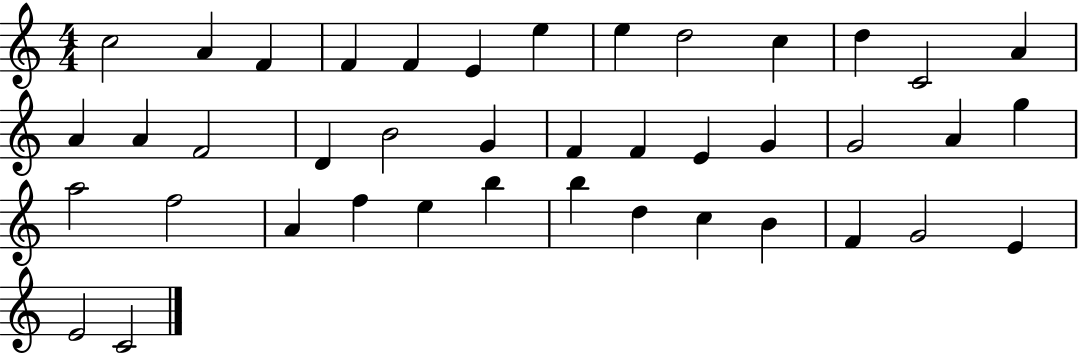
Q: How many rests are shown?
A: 0